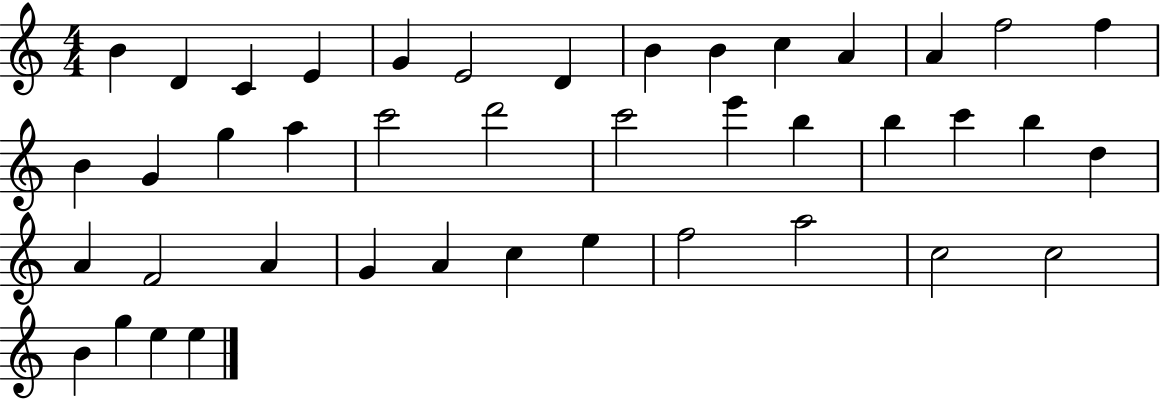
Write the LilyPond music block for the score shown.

{
  \clef treble
  \numericTimeSignature
  \time 4/4
  \key c \major
  b'4 d'4 c'4 e'4 | g'4 e'2 d'4 | b'4 b'4 c''4 a'4 | a'4 f''2 f''4 | \break b'4 g'4 g''4 a''4 | c'''2 d'''2 | c'''2 e'''4 b''4 | b''4 c'''4 b''4 d''4 | \break a'4 f'2 a'4 | g'4 a'4 c''4 e''4 | f''2 a''2 | c''2 c''2 | \break b'4 g''4 e''4 e''4 | \bar "|."
}